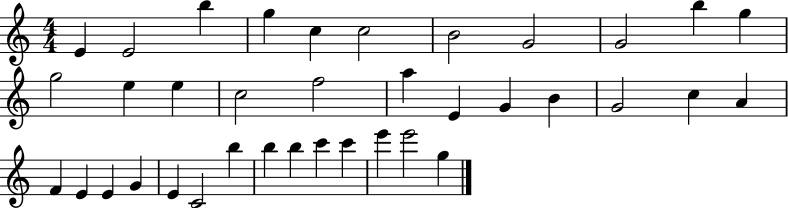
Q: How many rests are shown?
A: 0